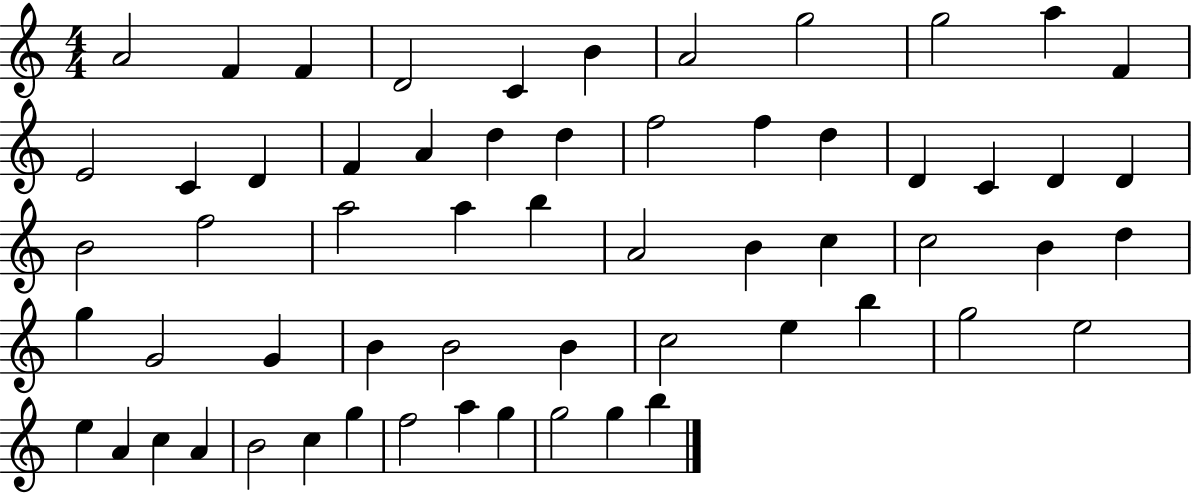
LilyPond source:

{
  \clef treble
  \numericTimeSignature
  \time 4/4
  \key c \major
  a'2 f'4 f'4 | d'2 c'4 b'4 | a'2 g''2 | g''2 a''4 f'4 | \break e'2 c'4 d'4 | f'4 a'4 d''4 d''4 | f''2 f''4 d''4 | d'4 c'4 d'4 d'4 | \break b'2 f''2 | a''2 a''4 b''4 | a'2 b'4 c''4 | c''2 b'4 d''4 | \break g''4 g'2 g'4 | b'4 b'2 b'4 | c''2 e''4 b''4 | g''2 e''2 | \break e''4 a'4 c''4 a'4 | b'2 c''4 g''4 | f''2 a''4 g''4 | g''2 g''4 b''4 | \break \bar "|."
}